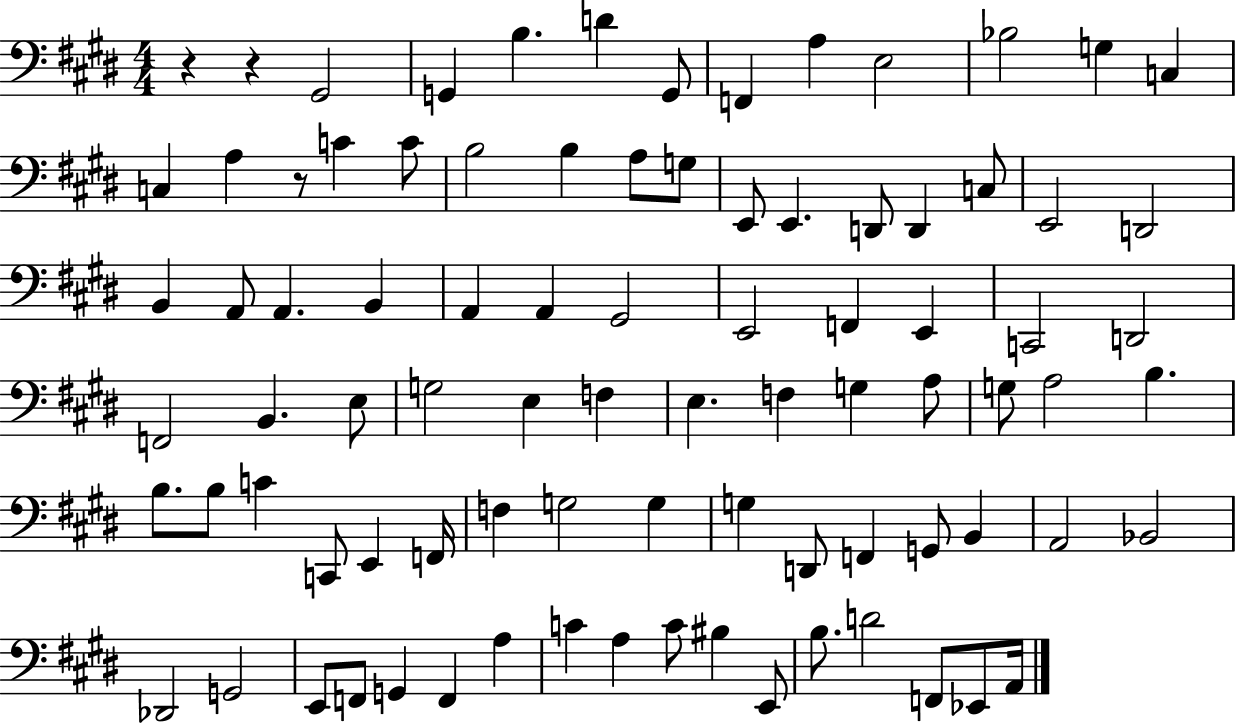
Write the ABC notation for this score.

X:1
T:
M:4/4
L:1/8
K:E clef=bass
z2 z2 G,,4 | =G,,2 B,3 =D2 =G,, | =F,,2 A,2 E,4 | _B,4 =G,2 =C,2 |
=C,2 A,2 z =C2 =C | B,4 B,2 A, =G, | E,, E,,3 =D,, =D,,2 =C, | E,,4 =D,,4 |
B,,2 A,, A,,3 B,,2 | A,,2 A,,2 G,,4 | E,,4 =F,,2 E,,2 | =C,,4 =D,,4 |
=F,,4 B,,3 E, | =G,4 E,2 =F,2 | E,3 =F,2 =G,2 A, | =G, A,4 B,3 |
B,3/2 B, =C2 =C,, E,,2 =F,,/2 | =F,2 =G,4 =G,2 | =G,2 =D,, =F,,2 =G,, B,,2 | A,,4 _B,,4 |
_D,,4 =G,,4 | E,, =F,, =G,,2 =F,,2 A,2 | =C2 A,2 =C ^B,2 E,, | B,3/2 =D4 =F,, _E,, A,,/2 |]